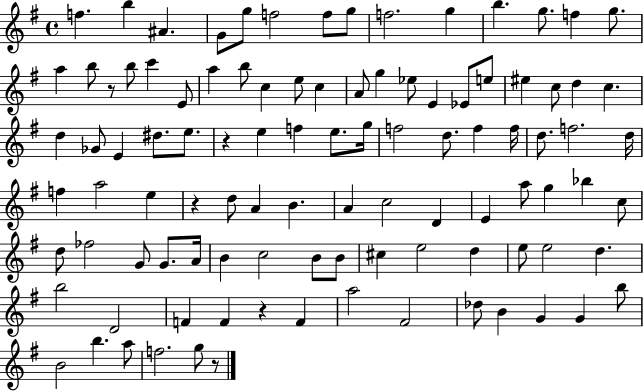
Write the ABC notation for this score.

X:1
T:
M:C
L:1/8
K:G
=f3 b2 ^A3 | G g =f4 =f g | =f6 g2 | b3 g3/2 =f2 g3/2 |
a2 b z b c'2 E | a2 b c2 e c2 | A g2 _e =E2 _E =e | ^e2 c d2 c3 |
d2 _G E2 ^d3/2 e3/2 | z2 e2 =f2 e3/2 g/2 | =f4 d3/2 =f2 =f/2 | d3/2 =f6 d/2 |
=f2 a4 e2 | z2 d A2 B3 | A2 c4 D2 | E2 a g2 _b2 c |
d _f4 G G3/2 A/2 | B2 c4 B B | ^c2 e4 d2 | e e4 d3 |
b4 D4 | =F2 =F2 z2 =F2 | a4 F4 | _d B2 G2 G2 b |
B4 b3 a | =f6 g z |]